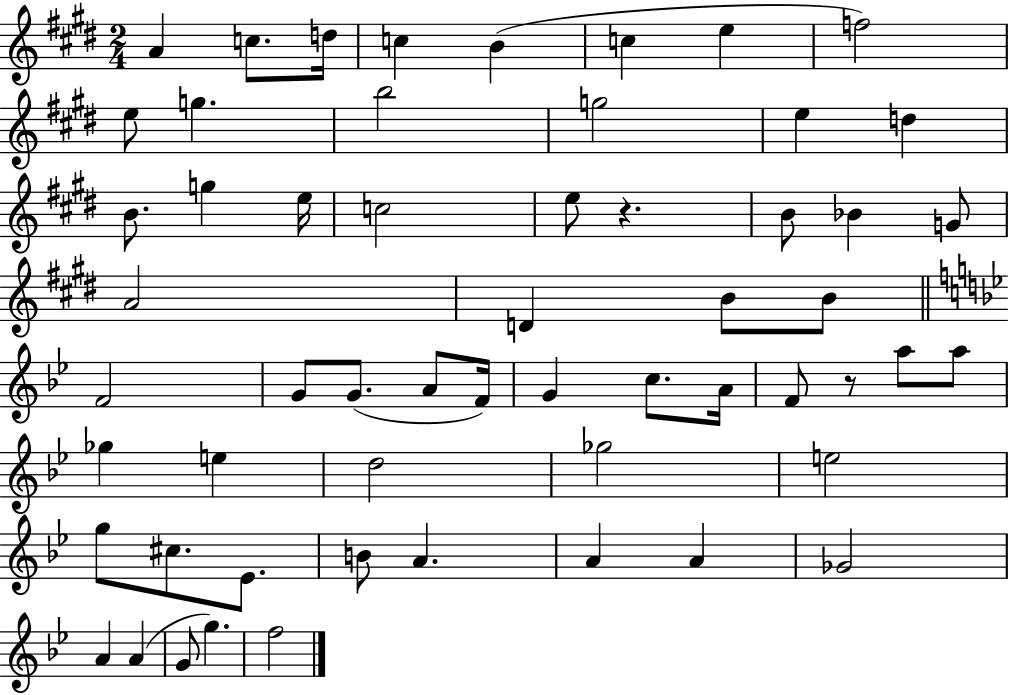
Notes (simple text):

A4/q C5/e. D5/s C5/q B4/q C5/q E5/q F5/h E5/e G5/q. B5/h G5/h E5/q D5/q B4/e. G5/q E5/s C5/h E5/e R/q. B4/e Bb4/q G4/e A4/h D4/q B4/e B4/e F4/h G4/e G4/e. A4/e F4/s G4/q C5/e. A4/s F4/e R/e A5/e A5/e Gb5/q E5/q D5/h Gb5/h E5/h G5/e C#5/e. Eb4/e. B4/e A4/q. A4/q A4/q Gb4/h A4/q A4/q G4/e G5/q. F5/h